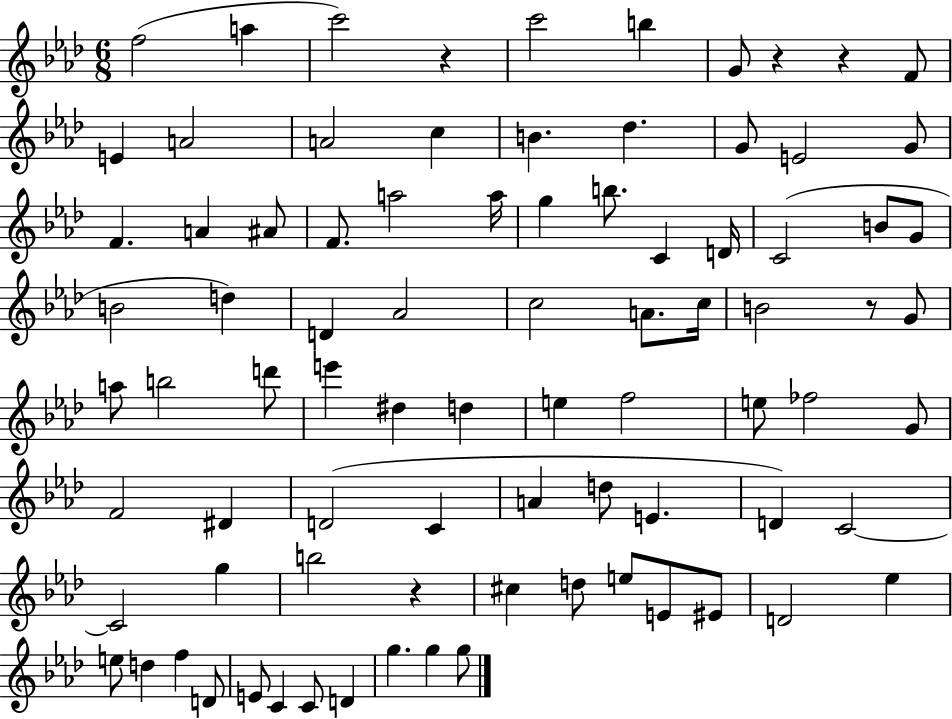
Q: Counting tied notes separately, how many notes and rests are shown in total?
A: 84